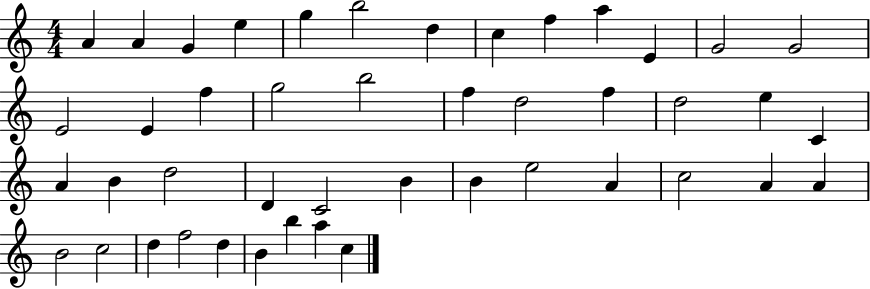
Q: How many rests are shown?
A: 0